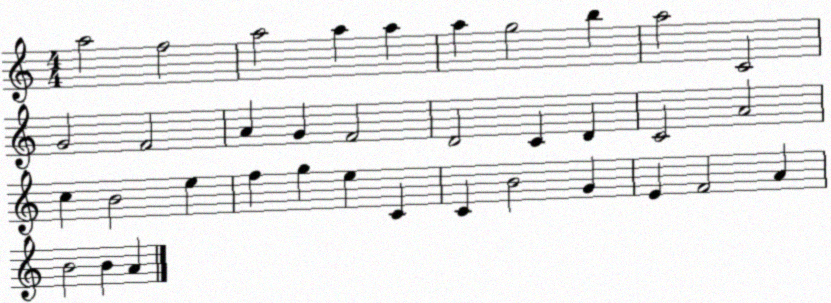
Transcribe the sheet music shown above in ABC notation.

X:1
T:
M:4/4
L:1/8
K:C
a4 f4 | a4 a2 a2 | a2 g4 b2 | a4 C4 |
G4 F4 | A2 G2 F4 | D4 C2 D2 | C4 A4 |
c2 B4 e2 | f2 g2 e2 C2 | C2 B4 G2 | E2 F4 A2 |
B4 B2 A2 |]